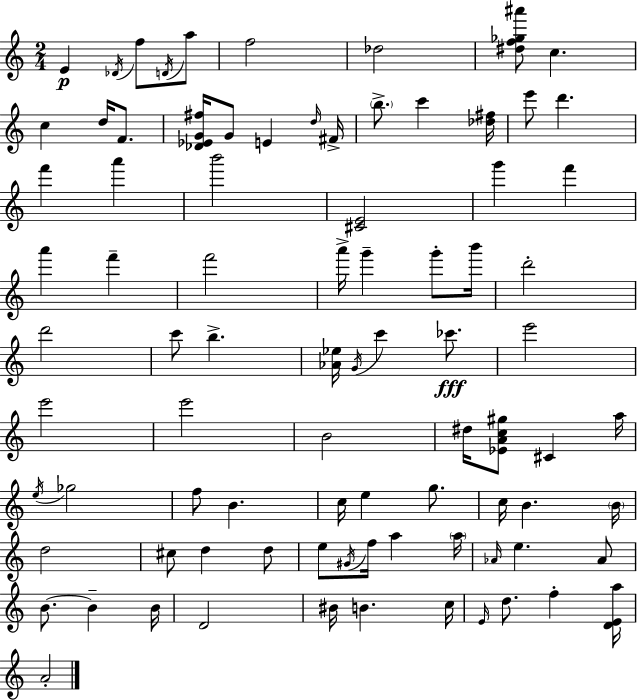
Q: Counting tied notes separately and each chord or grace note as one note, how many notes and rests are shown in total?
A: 85